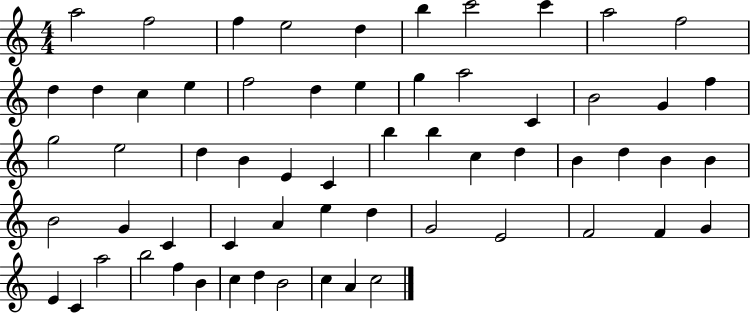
A5/h F5/h F5/q E5/h D5/q B5/q C6/h C6/q A5/h F5/h D5/q D5/q C5/q E5/q F5/h D5/q E5/q G5/q A5/h C4/q B4/h G4/q F5/q G5/h E5/h D5/q B4/q E4/q C4/q B5/q B5/q C5/q D5/q B4/q D5/q B4/q B4/q B4/h G4/q C4/q C4/q A4/q E5/q D5/q G4/h E4/h F4/h F4/q G4/q E4/q C4/q A5/h B5/h F5/q B4/q C5/q D5/q B4/h C5/q A4/q C5/h